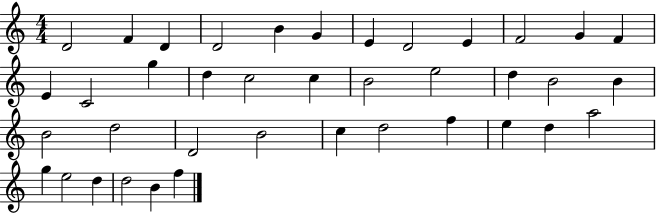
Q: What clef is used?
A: treble